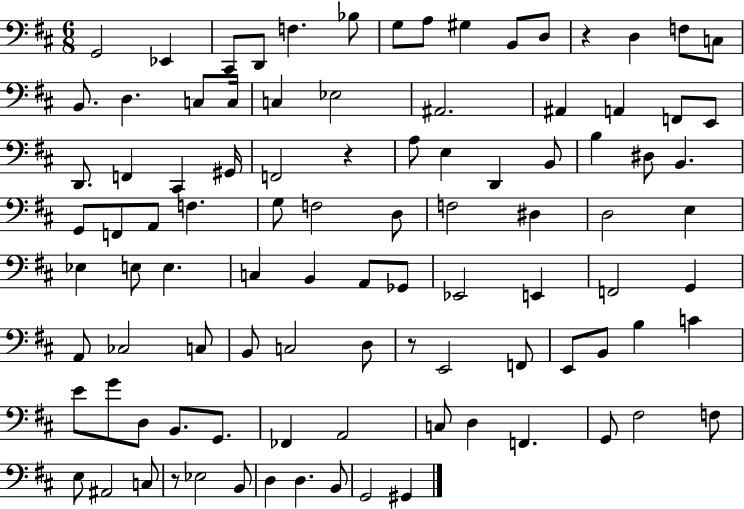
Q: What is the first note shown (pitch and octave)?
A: G2